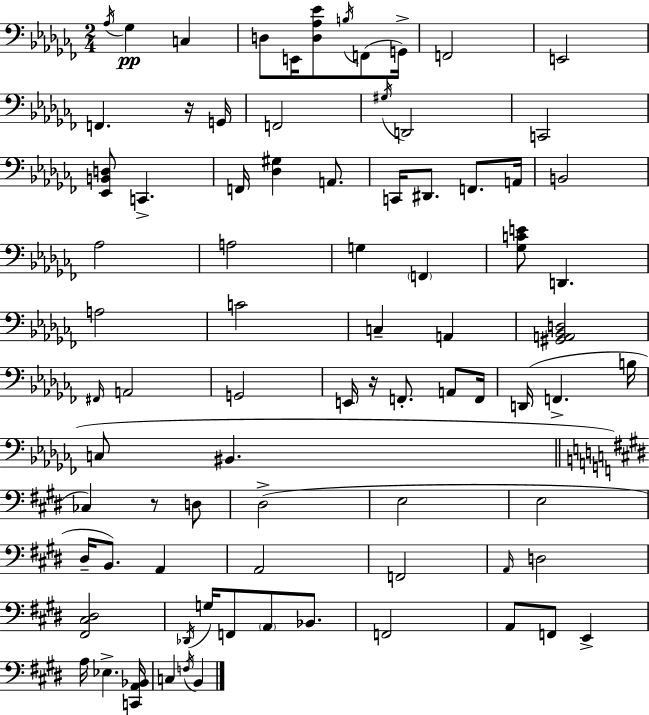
{Ab3/s} Gb3/q C3/q D3/e E2/s [D3,Ab3,Eb4]/e {B3/s} F2/e G2/s F2/h E2/h F2/q. R/s G2/s F2/h {G#3/s} D2/h C2/h [Eb2,B2,D3]/e C2/q. F2/s [Db3,G#3]/q A2/e. C2/s D#2/e. F2/e. A2/s B2/h Ab3/h A3/h G3/q F2/q [Gb3,C4,E4]/e D2/q. A3/h C4/h C3/q A2/q [G#2,A2,Bb2,D3]/h {F#2/s} A2/h G2/h E2/s R/s F2/e. A2/e F2/s D2/s F2/q. B3/s C3/e B#2/q. Cb3/q R/e D3/e D#3/h E3/h E3/h D#3/s B2/e. A2/q A2/h F2/h {A2/s} D3/h [F#2,C#3,D#3]/h {Db2/s} G3/s F2/e A2/e Bb2/e. F2/h A2/e F2/e E2/q A3/s Eb3/q. [C2,A2,Bb2]/s C3/q {F3/s} B2/q